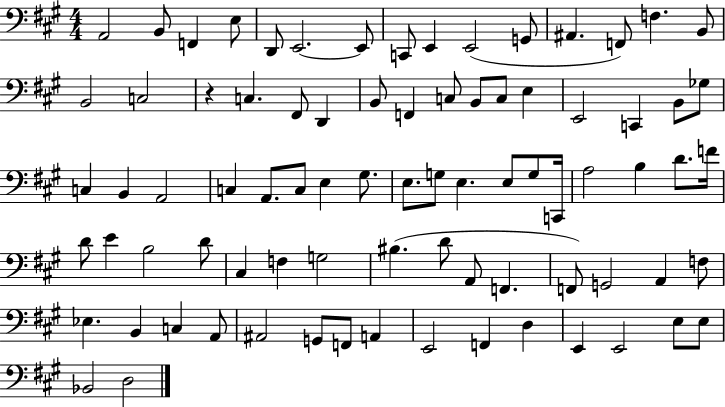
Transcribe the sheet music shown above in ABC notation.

X:1
T:
M:4/4
L:1/8
K:A clef=bass
A,,4 B,, =F,,2 E, | D,, E,,6- E,, | =C,, E,,2 (E,,4 =G,, | ^A,,3 =F,,) =F,3 B,, |
B,,4 =C,4 | z2 =C,3 F,, D,,2 | B,, =F,,2 =C, B,, =C, E,2 | E,,4 =C,,2 B,, _G, |
=C,2 B,,2 A,,4 | =C,2 A,,3/2 =C, E,2 G,3/2 | E,3/2 =G, E,3 E, =G, =C,,/2 | A,4 B,2 D3/2 =F/2 |
D E2 B,4 D | C,2 =F,2 =G,4 | (^B,3 D A,, =F,,3 | =F,,) =G,,4 A,,2 =F, |
_E,3 B,,2 =C,2 A,, | ^A,,4 =G,, =F,, =A,,2 | E,,4 =F,,2 D,2 | E,,2 E,,4 E, E, |
_B,,4 D,4 |]